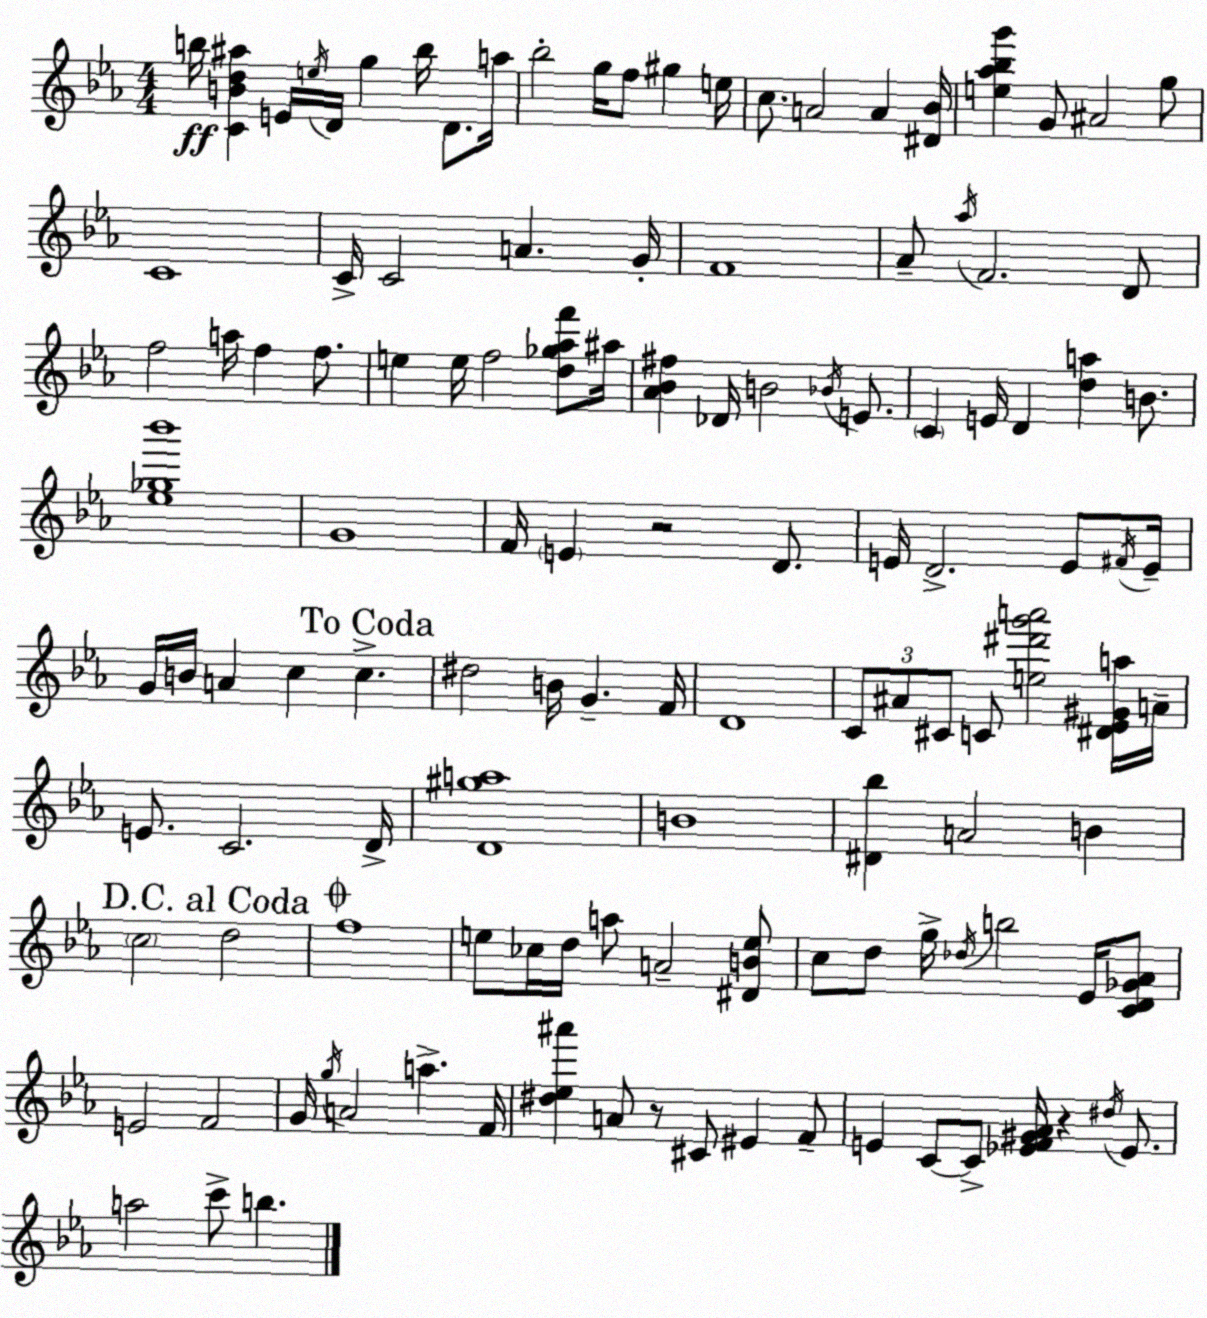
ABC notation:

X:1
T:
M:4/4
L:1/8
K:Eb
!ff!=b/2 [C=Bd^a]2 =E/2 {/=e/2} D/2 g2 =b/2 D3/2 =a/2 | .b4 g/2 f ^g2 =e/2 | c3/2 =A4 =A2 [^DB]/2 | [=eabg']2 G ^A4 g |
C8 | !accent!C/2 C4 =A3 .G/2 | F8 | !tenuto!A {/a/2} F6 D |
f4 =a/2 f2 f3/2 | =e2 =e/2 f4 [d_gaf'] ^a/2 | [AB^f]2 _D/2 =B4 {/_B/2} =E3/2 | C2 =E/2 D2 [d=a]2 =B3/2 |
[e_gb']8 | G8 | F/2 =E2 z4 D3/2 | =E/2 !accent!D6 =E {/^F/2} !tenuto!=E/2 |
G/2 =B/2 =A2 c2 !accent!c3 "^To Coda"| ^d4 =B/2 !tenuto!G3 F/2 | D8 | (3C ^A ^C =C [=e^d'g'=a']4 [^D_E^G=a]/2 !tenuto!=A/2 |
=E3/2 C6 !accent!D/2 | [D^g=a]8 | =B8 | [^Db]2 =A4 =B2 |
c4 d4 "^D.C. al Coda"| !coda!f8 | =e _c/2 d/2 =a !tenuto!=A4 [^D=B=e] | c d !accent!g/2 {/_d/2} =b4 E/2 [C=D_GA] |
=E4 F4 | G/2 {/g/2} =A4 !accent!=a3 F/2 | [^de^a']2 =A z ^C ^E2 !tenuto!F | =E2 C- !accent!C [_EF^GA]/2 z2 {/^d/2} _E3/2 |
=a4 !accent!c' =b3 |]